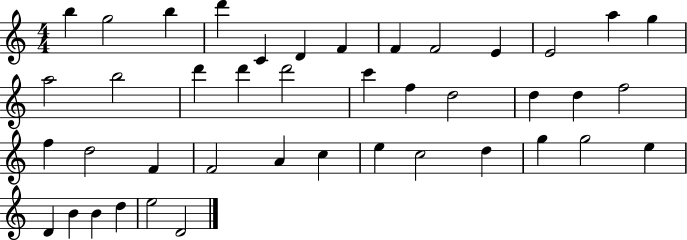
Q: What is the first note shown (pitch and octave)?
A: B5